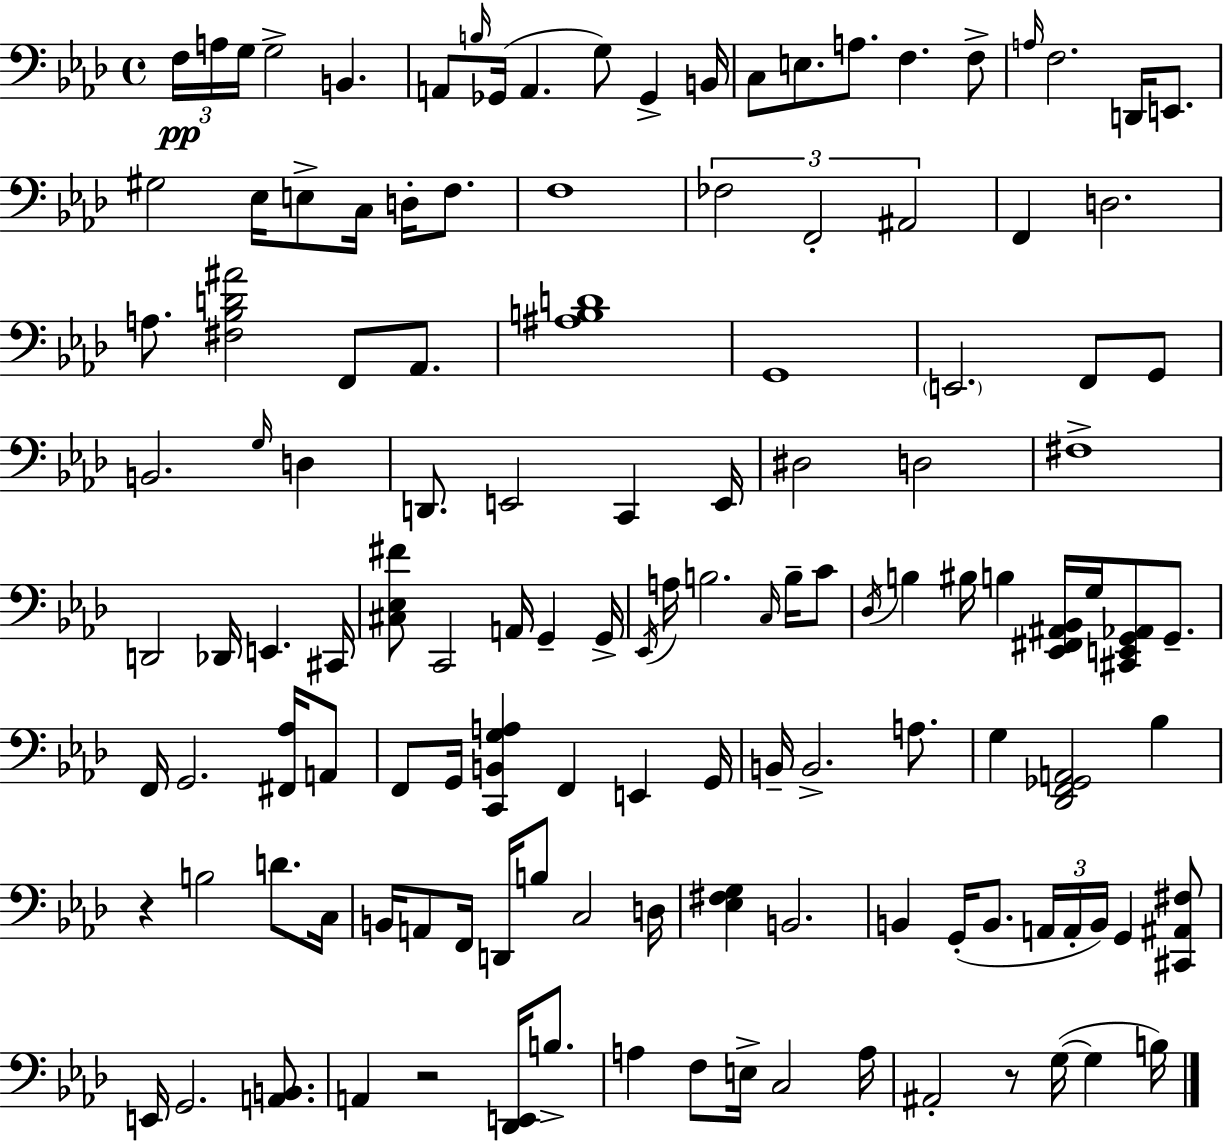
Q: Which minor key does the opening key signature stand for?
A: F minor